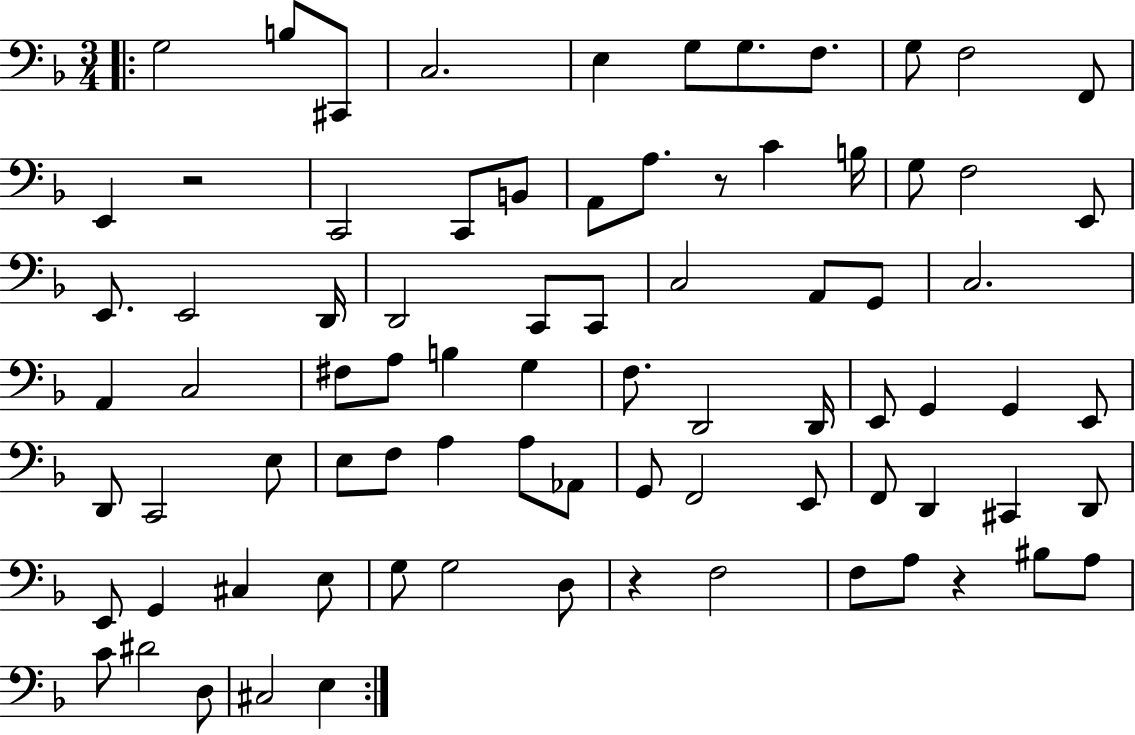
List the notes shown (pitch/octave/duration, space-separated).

G3/h B3/e C#2/e C3/h. E3/q G3/e G3/e. F3/e. G3/e F3/h F2/e E2/q R/h C2/h C2/e B2/e A2/e A3/e. R/e C4/q B3/s G3/e F3/h E2/e E2/e. E2/h D2/s D2/h C2/e C2/e C3/h A2/e G2/e C3/h. A2/q C3/h F#3/e A3/e B3/q G3/q F3/e. D2/h D2/s E2/e G2/q G2/q E2/e D2/e C2/h E3/e E3/e F3/e A3/q A3/e Ab2/e G2/e F2/h E2/e F2/e D2/q C#2/q D2/e E2/e G2/q C#3/q E3/e G3/e G3/h D3/e R/q F3/h F3/e A3/e R/q B#3/e A3/e C4/e D#4/h D3/e C#3/h E3/q